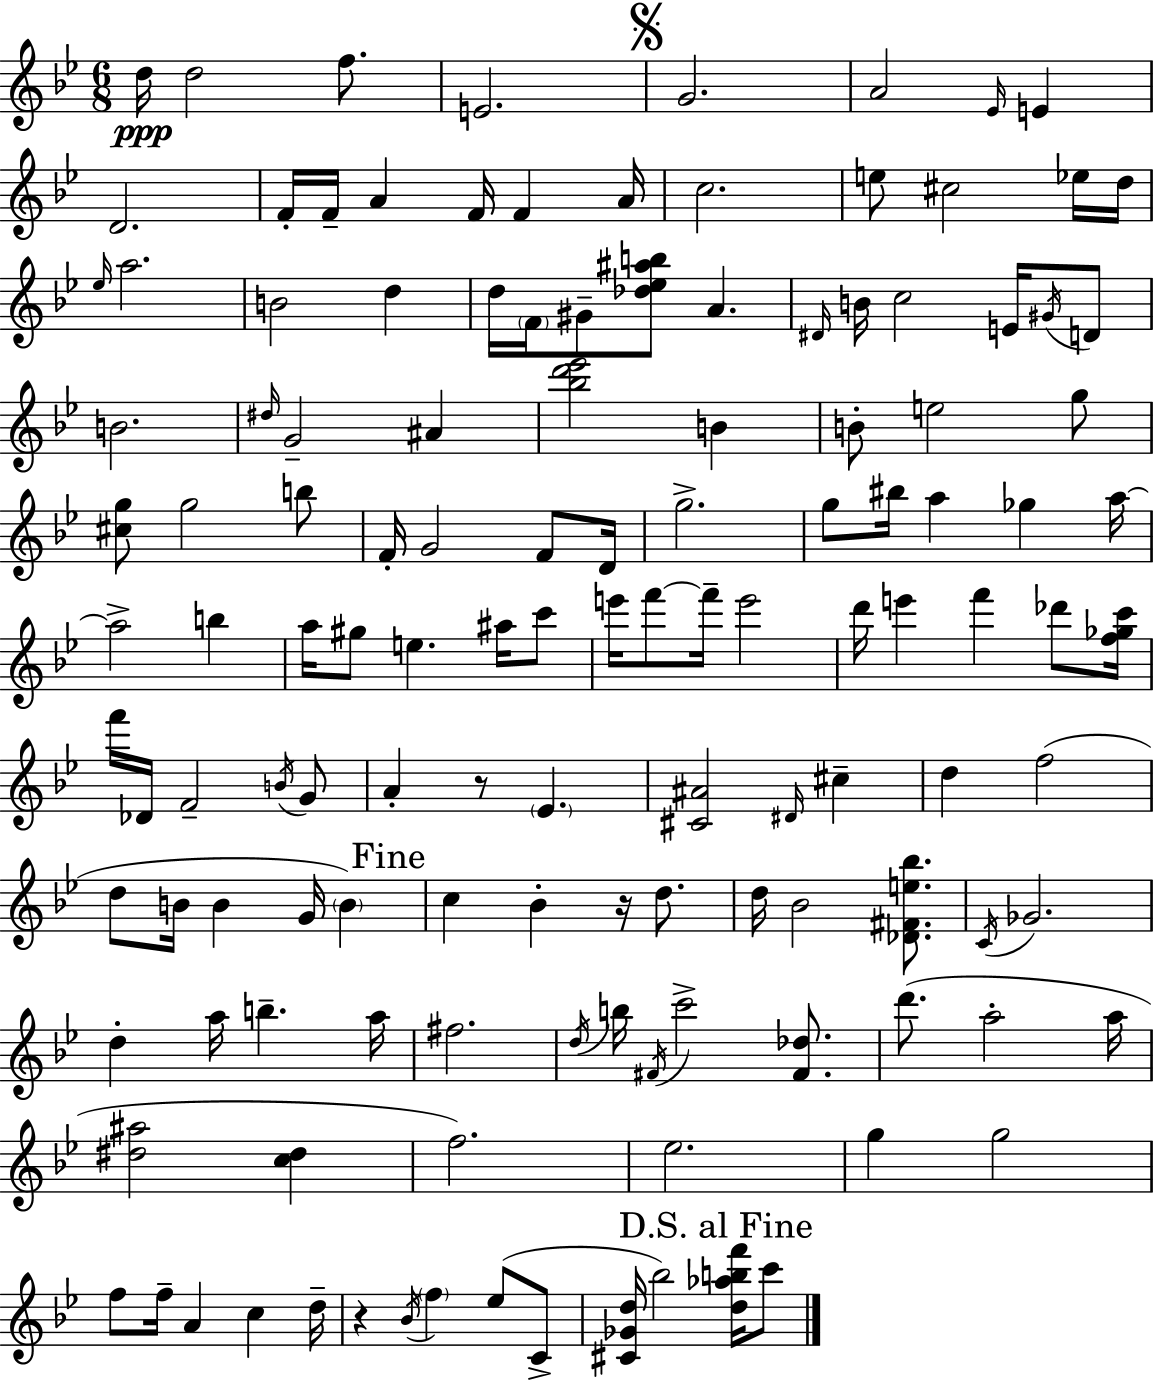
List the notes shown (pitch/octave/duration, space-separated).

D5/s D5/h F5/e. E4/h. G4/h. A4/h {Eb4/s} E4/q D4/h. F4/s F4/s A4/q F4/s F4/q A4/s C5/h. E5/e C#5/h Eb5/s D5/s {Eb5/s} A5/h. B4/h D5/q D5/s F4/s G#4/e [Db5,Eb5,A#5,B5]/e A4/q. {D#4/s} B4/s C5/h E4/s {G#4/s} D4/e B4/h. {D#5/s} G4/h A#4/q [Bb5,D6,Eb6]/h B4/q B4/e E5/h G5/e [C#5,G5]/e G5/h B5/e F4/s G4/h F4/e D4/s G5/h. G5/e B#5/s A5/q Gb5/q A5/s A5/h B5/q A5/s G#5/e E5/q. A#5/s C6/e E6/s F6/e F6/s E6/h D6/s E6/q F6/q Db6/e [F5,Gb5,C6]/s F6/s Db4/s F4/h {B4/s} G4/e A4/q R/e Eb4/q. [C#4,A#4]/h {D#4/s} C#5/q D5/q F5/h D5/e B4/s B4/q G4/s B4/q C5/q Bb4/q R/s D5/e. D5/s Bb4/h [Db4,F#4,E5,Bb5]/e. {C4/s} Gb4/h. D5/q A5/s B5/q. A5/s F#5/h. {D5/s} B5/s {F#4/s} C6/h [F#4,Db5]/e. D6/e. A5/h A5/s [D#5,A#5]/h [C5,D#5]/q F5/h. Eb5/h. G5/q G5/h F5/e F5/s A4/q C5/q D5/s R/q {Bb4/s} F5/q Eb5/e C4/e [C#4,Gb4,D5]/s Bb5/h [D5,Ab5,B5,F6]/s C6/e